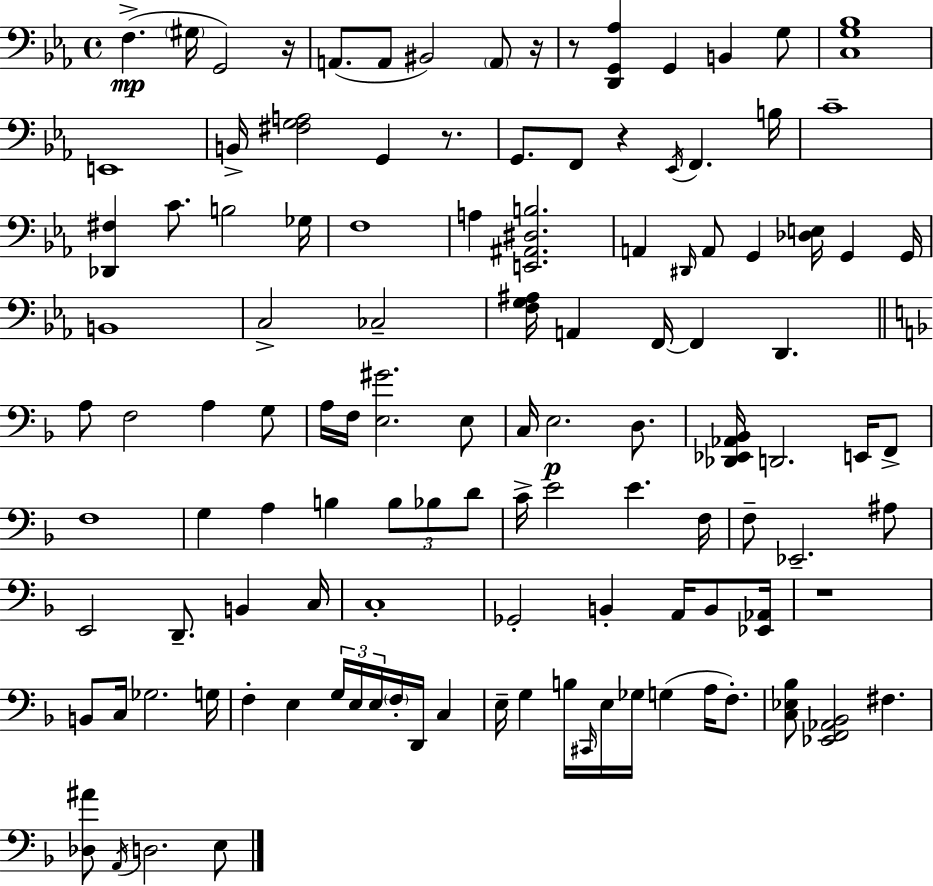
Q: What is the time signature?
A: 4/4